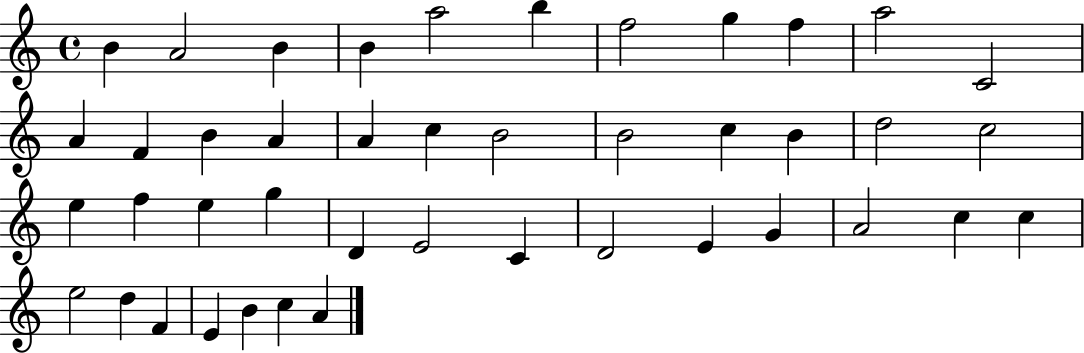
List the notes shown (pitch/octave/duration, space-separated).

B4/q A4/h B4/q B4/q A5/h B5/q F5/h G5/q F5/q A5/h C4/h A4/q F4/q B4/q A4/q A4/q C5/q B4/h B4/h C5/q B4/q D5/h C5/h E5/q F5/q E5/q G5/q D4/q E4/h C4/q D4/h E4/q G4/q A4/h C5/q C5/q E5/h D5/q F4/q E4/q B4/q C5/q A4/q